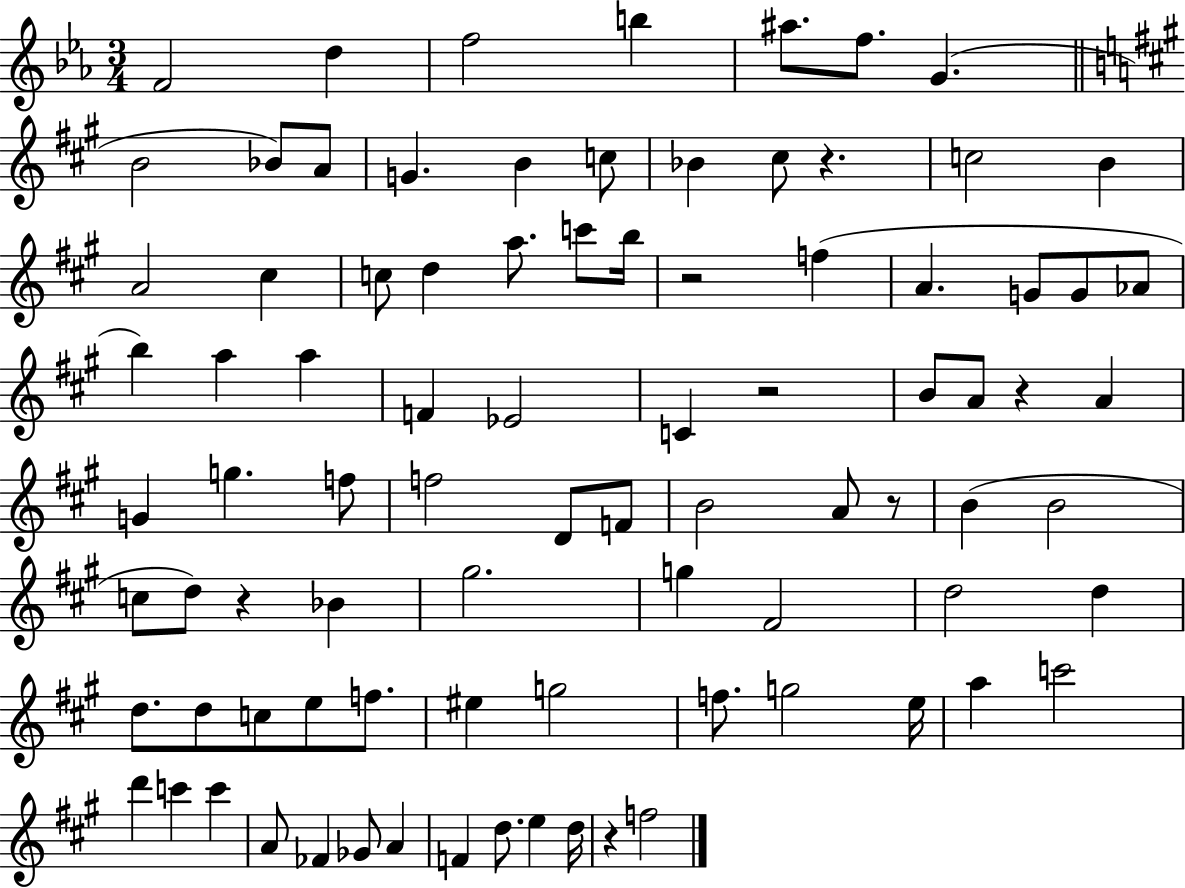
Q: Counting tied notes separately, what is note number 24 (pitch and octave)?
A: B5